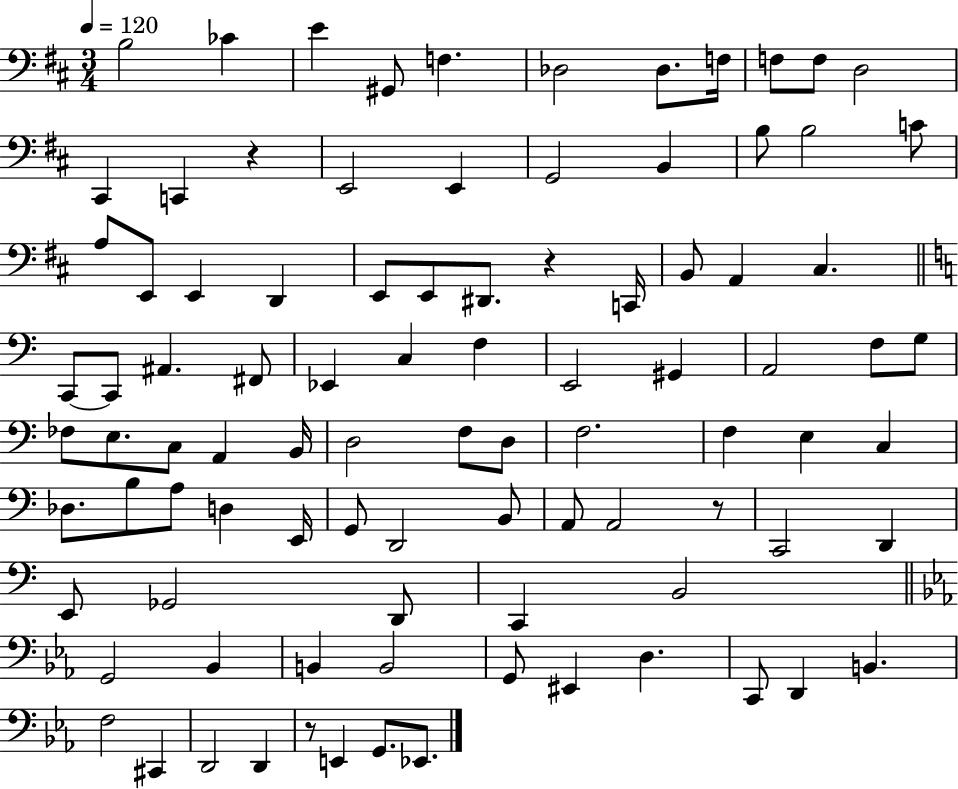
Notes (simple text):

B3/h Cb4/q E4/q G#2/e F3/q. Db3/h Db3/e. F3/s F3/e F3/e D3/h C#2/q C2/q R/q E2/h E2/q G2/h B2/q B3/e B3/h C4/e A3/e E2/e E2/q D2/q E2/e E2/e D#2/e. R/q C2/s B2/e A2/q C#3/q. C2/e C2/e A#2/q. F#2/e Eb2/q C3/q F3/q E2/h G#2/q A2/h F3/e G3/e Fb3/e E3/e. C3/e A2/q B2/s D3/h F3/e D3/e F3/h. F3/q E3/q C3/q Db3/e. B3/e A3/e D3/q E2/s G2/e D2/h B2/e A2/e A2/h R/e C2/h D2/q E2/e Gb2/h D2/e C2/q B2/h G2/h Bb2/q B2/q B2/h G2/e E#2/q D3/q. C2/e D2/q B2/q. F3/h C#2/q D2/h D2/q R/e E2/q G2/e. Eb2/e.